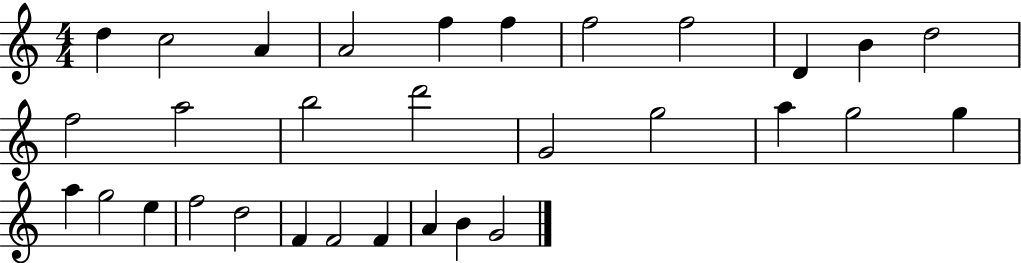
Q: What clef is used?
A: treble